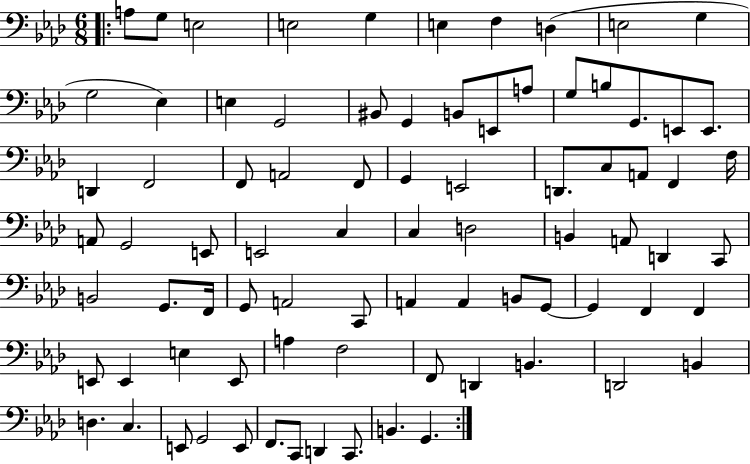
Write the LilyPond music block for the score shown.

{
  \clef bass
  \numericTimeSignature
  \time 6/8
  \key aes \major
  \repeat volta 2 { \bar ".|:" a8 g8 e2 | e2 g4 | e4 f4 d4( | e2 g4 | \break g2 ees4) | e4 g,2 | bis,8 g,4 b,8 e,8 a8 | g8 b8 g,8. e,8 e,8. | \break d,4 f,2 | f,8 a,2 f,8 | g,4 e,2 | d,8. c8 a,8 f,4 f16 | \break a,8 g,2 e,8 | e,2 c4 | c4 d2 | b,4 a,8 d,4 c,8 | \break b,2 g,8. f,16 | g,8 a,2 c,8 | a,4 a,4 b,8 g,8~ | g,4 f,4 f,4 | \break e,8 e,4 e4 e,8 | a4 f2 | f,8 d,4 b,4. | d,2 b,4 | \break d4. c4. | e,8 g,2 e,8 | f,8. c,8 d,4 c,8. | b,4. g,4. | \break }
}